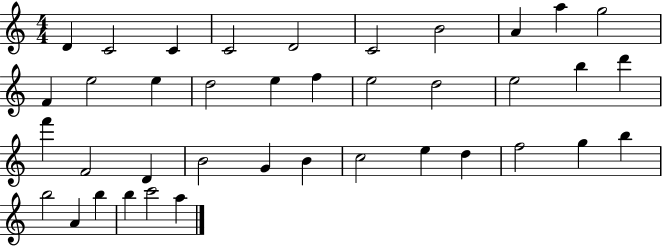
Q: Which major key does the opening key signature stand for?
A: C major